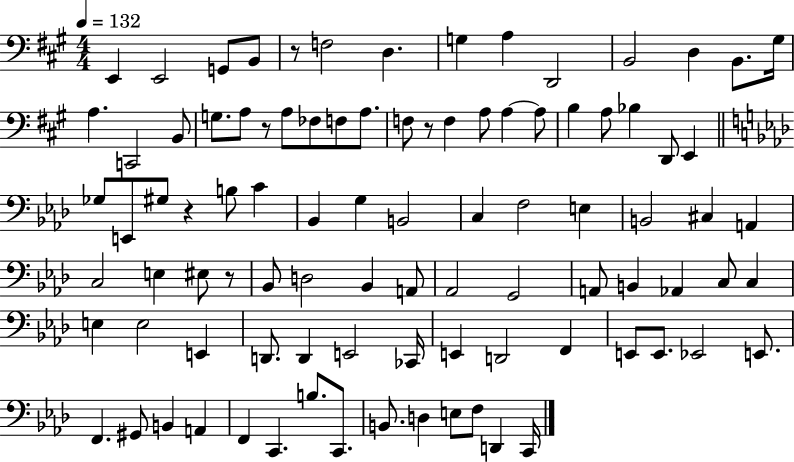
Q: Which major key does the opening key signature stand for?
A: A major